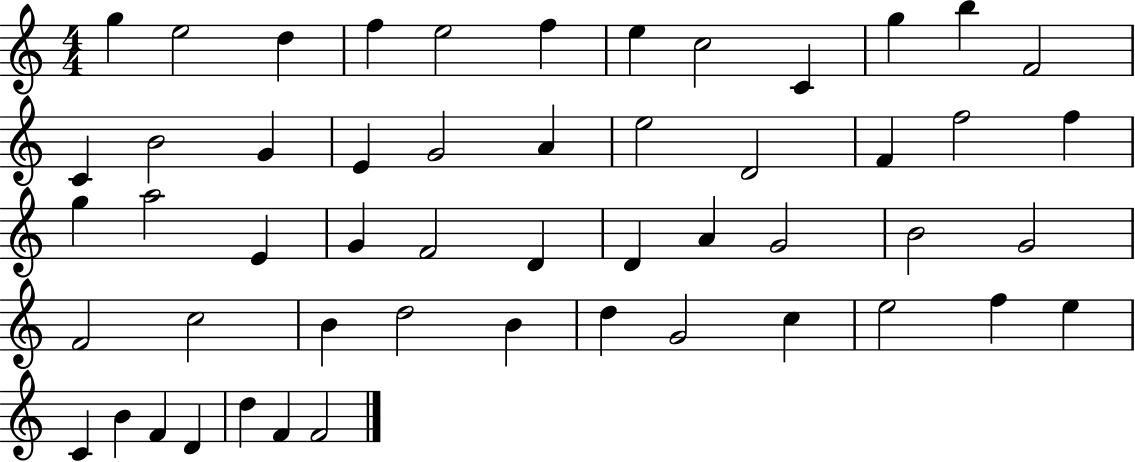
G5/q E5/h D5/q F5/q E5/h F5/q E5/q C5/h C4/q G5/q B5/q F4/h C4/q B4/h G4/q E4/q G4/h A4/q E5/h D4/h F4/q F5/h F5/q G5/q A5/h E4/q G4/q F4/h D4/q D4/q A4/q G4/h B4/h G4/h F4/h C5/h B4/q D5/h B4/q D5/q G4/h C5/q E5/h F5/q E5/q C4/q B4/q F4/q D4/q D5/q F4/q F4/h